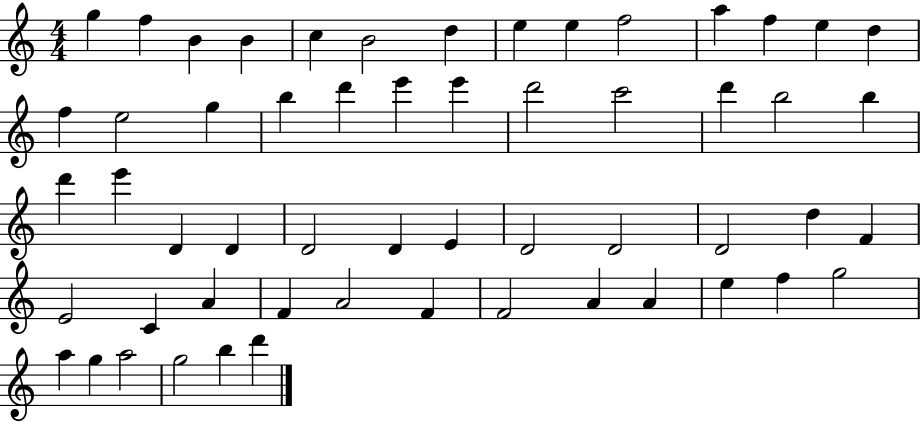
G5/q F5/q B4/q B4/q C5/q B4/h D5/q E5/q E5/q F5/h A5/q F5/q E5/q D5/q F5/q E5/h G5/q B5/q D6/q E6/q E6/q D6/h C6/h D6/q B5/h B5/q D6/q E6/q D4/q D4/q D4/h D4/q E4/q D4/h D4/h D4/h D5/q F4/q E4/h C4/q A4/q F4/q A4/h F4/q F4/h A4/q A4/q E5/q F5/q G5/h A5/q G5/q A5/h G5/h B5/q D6/q